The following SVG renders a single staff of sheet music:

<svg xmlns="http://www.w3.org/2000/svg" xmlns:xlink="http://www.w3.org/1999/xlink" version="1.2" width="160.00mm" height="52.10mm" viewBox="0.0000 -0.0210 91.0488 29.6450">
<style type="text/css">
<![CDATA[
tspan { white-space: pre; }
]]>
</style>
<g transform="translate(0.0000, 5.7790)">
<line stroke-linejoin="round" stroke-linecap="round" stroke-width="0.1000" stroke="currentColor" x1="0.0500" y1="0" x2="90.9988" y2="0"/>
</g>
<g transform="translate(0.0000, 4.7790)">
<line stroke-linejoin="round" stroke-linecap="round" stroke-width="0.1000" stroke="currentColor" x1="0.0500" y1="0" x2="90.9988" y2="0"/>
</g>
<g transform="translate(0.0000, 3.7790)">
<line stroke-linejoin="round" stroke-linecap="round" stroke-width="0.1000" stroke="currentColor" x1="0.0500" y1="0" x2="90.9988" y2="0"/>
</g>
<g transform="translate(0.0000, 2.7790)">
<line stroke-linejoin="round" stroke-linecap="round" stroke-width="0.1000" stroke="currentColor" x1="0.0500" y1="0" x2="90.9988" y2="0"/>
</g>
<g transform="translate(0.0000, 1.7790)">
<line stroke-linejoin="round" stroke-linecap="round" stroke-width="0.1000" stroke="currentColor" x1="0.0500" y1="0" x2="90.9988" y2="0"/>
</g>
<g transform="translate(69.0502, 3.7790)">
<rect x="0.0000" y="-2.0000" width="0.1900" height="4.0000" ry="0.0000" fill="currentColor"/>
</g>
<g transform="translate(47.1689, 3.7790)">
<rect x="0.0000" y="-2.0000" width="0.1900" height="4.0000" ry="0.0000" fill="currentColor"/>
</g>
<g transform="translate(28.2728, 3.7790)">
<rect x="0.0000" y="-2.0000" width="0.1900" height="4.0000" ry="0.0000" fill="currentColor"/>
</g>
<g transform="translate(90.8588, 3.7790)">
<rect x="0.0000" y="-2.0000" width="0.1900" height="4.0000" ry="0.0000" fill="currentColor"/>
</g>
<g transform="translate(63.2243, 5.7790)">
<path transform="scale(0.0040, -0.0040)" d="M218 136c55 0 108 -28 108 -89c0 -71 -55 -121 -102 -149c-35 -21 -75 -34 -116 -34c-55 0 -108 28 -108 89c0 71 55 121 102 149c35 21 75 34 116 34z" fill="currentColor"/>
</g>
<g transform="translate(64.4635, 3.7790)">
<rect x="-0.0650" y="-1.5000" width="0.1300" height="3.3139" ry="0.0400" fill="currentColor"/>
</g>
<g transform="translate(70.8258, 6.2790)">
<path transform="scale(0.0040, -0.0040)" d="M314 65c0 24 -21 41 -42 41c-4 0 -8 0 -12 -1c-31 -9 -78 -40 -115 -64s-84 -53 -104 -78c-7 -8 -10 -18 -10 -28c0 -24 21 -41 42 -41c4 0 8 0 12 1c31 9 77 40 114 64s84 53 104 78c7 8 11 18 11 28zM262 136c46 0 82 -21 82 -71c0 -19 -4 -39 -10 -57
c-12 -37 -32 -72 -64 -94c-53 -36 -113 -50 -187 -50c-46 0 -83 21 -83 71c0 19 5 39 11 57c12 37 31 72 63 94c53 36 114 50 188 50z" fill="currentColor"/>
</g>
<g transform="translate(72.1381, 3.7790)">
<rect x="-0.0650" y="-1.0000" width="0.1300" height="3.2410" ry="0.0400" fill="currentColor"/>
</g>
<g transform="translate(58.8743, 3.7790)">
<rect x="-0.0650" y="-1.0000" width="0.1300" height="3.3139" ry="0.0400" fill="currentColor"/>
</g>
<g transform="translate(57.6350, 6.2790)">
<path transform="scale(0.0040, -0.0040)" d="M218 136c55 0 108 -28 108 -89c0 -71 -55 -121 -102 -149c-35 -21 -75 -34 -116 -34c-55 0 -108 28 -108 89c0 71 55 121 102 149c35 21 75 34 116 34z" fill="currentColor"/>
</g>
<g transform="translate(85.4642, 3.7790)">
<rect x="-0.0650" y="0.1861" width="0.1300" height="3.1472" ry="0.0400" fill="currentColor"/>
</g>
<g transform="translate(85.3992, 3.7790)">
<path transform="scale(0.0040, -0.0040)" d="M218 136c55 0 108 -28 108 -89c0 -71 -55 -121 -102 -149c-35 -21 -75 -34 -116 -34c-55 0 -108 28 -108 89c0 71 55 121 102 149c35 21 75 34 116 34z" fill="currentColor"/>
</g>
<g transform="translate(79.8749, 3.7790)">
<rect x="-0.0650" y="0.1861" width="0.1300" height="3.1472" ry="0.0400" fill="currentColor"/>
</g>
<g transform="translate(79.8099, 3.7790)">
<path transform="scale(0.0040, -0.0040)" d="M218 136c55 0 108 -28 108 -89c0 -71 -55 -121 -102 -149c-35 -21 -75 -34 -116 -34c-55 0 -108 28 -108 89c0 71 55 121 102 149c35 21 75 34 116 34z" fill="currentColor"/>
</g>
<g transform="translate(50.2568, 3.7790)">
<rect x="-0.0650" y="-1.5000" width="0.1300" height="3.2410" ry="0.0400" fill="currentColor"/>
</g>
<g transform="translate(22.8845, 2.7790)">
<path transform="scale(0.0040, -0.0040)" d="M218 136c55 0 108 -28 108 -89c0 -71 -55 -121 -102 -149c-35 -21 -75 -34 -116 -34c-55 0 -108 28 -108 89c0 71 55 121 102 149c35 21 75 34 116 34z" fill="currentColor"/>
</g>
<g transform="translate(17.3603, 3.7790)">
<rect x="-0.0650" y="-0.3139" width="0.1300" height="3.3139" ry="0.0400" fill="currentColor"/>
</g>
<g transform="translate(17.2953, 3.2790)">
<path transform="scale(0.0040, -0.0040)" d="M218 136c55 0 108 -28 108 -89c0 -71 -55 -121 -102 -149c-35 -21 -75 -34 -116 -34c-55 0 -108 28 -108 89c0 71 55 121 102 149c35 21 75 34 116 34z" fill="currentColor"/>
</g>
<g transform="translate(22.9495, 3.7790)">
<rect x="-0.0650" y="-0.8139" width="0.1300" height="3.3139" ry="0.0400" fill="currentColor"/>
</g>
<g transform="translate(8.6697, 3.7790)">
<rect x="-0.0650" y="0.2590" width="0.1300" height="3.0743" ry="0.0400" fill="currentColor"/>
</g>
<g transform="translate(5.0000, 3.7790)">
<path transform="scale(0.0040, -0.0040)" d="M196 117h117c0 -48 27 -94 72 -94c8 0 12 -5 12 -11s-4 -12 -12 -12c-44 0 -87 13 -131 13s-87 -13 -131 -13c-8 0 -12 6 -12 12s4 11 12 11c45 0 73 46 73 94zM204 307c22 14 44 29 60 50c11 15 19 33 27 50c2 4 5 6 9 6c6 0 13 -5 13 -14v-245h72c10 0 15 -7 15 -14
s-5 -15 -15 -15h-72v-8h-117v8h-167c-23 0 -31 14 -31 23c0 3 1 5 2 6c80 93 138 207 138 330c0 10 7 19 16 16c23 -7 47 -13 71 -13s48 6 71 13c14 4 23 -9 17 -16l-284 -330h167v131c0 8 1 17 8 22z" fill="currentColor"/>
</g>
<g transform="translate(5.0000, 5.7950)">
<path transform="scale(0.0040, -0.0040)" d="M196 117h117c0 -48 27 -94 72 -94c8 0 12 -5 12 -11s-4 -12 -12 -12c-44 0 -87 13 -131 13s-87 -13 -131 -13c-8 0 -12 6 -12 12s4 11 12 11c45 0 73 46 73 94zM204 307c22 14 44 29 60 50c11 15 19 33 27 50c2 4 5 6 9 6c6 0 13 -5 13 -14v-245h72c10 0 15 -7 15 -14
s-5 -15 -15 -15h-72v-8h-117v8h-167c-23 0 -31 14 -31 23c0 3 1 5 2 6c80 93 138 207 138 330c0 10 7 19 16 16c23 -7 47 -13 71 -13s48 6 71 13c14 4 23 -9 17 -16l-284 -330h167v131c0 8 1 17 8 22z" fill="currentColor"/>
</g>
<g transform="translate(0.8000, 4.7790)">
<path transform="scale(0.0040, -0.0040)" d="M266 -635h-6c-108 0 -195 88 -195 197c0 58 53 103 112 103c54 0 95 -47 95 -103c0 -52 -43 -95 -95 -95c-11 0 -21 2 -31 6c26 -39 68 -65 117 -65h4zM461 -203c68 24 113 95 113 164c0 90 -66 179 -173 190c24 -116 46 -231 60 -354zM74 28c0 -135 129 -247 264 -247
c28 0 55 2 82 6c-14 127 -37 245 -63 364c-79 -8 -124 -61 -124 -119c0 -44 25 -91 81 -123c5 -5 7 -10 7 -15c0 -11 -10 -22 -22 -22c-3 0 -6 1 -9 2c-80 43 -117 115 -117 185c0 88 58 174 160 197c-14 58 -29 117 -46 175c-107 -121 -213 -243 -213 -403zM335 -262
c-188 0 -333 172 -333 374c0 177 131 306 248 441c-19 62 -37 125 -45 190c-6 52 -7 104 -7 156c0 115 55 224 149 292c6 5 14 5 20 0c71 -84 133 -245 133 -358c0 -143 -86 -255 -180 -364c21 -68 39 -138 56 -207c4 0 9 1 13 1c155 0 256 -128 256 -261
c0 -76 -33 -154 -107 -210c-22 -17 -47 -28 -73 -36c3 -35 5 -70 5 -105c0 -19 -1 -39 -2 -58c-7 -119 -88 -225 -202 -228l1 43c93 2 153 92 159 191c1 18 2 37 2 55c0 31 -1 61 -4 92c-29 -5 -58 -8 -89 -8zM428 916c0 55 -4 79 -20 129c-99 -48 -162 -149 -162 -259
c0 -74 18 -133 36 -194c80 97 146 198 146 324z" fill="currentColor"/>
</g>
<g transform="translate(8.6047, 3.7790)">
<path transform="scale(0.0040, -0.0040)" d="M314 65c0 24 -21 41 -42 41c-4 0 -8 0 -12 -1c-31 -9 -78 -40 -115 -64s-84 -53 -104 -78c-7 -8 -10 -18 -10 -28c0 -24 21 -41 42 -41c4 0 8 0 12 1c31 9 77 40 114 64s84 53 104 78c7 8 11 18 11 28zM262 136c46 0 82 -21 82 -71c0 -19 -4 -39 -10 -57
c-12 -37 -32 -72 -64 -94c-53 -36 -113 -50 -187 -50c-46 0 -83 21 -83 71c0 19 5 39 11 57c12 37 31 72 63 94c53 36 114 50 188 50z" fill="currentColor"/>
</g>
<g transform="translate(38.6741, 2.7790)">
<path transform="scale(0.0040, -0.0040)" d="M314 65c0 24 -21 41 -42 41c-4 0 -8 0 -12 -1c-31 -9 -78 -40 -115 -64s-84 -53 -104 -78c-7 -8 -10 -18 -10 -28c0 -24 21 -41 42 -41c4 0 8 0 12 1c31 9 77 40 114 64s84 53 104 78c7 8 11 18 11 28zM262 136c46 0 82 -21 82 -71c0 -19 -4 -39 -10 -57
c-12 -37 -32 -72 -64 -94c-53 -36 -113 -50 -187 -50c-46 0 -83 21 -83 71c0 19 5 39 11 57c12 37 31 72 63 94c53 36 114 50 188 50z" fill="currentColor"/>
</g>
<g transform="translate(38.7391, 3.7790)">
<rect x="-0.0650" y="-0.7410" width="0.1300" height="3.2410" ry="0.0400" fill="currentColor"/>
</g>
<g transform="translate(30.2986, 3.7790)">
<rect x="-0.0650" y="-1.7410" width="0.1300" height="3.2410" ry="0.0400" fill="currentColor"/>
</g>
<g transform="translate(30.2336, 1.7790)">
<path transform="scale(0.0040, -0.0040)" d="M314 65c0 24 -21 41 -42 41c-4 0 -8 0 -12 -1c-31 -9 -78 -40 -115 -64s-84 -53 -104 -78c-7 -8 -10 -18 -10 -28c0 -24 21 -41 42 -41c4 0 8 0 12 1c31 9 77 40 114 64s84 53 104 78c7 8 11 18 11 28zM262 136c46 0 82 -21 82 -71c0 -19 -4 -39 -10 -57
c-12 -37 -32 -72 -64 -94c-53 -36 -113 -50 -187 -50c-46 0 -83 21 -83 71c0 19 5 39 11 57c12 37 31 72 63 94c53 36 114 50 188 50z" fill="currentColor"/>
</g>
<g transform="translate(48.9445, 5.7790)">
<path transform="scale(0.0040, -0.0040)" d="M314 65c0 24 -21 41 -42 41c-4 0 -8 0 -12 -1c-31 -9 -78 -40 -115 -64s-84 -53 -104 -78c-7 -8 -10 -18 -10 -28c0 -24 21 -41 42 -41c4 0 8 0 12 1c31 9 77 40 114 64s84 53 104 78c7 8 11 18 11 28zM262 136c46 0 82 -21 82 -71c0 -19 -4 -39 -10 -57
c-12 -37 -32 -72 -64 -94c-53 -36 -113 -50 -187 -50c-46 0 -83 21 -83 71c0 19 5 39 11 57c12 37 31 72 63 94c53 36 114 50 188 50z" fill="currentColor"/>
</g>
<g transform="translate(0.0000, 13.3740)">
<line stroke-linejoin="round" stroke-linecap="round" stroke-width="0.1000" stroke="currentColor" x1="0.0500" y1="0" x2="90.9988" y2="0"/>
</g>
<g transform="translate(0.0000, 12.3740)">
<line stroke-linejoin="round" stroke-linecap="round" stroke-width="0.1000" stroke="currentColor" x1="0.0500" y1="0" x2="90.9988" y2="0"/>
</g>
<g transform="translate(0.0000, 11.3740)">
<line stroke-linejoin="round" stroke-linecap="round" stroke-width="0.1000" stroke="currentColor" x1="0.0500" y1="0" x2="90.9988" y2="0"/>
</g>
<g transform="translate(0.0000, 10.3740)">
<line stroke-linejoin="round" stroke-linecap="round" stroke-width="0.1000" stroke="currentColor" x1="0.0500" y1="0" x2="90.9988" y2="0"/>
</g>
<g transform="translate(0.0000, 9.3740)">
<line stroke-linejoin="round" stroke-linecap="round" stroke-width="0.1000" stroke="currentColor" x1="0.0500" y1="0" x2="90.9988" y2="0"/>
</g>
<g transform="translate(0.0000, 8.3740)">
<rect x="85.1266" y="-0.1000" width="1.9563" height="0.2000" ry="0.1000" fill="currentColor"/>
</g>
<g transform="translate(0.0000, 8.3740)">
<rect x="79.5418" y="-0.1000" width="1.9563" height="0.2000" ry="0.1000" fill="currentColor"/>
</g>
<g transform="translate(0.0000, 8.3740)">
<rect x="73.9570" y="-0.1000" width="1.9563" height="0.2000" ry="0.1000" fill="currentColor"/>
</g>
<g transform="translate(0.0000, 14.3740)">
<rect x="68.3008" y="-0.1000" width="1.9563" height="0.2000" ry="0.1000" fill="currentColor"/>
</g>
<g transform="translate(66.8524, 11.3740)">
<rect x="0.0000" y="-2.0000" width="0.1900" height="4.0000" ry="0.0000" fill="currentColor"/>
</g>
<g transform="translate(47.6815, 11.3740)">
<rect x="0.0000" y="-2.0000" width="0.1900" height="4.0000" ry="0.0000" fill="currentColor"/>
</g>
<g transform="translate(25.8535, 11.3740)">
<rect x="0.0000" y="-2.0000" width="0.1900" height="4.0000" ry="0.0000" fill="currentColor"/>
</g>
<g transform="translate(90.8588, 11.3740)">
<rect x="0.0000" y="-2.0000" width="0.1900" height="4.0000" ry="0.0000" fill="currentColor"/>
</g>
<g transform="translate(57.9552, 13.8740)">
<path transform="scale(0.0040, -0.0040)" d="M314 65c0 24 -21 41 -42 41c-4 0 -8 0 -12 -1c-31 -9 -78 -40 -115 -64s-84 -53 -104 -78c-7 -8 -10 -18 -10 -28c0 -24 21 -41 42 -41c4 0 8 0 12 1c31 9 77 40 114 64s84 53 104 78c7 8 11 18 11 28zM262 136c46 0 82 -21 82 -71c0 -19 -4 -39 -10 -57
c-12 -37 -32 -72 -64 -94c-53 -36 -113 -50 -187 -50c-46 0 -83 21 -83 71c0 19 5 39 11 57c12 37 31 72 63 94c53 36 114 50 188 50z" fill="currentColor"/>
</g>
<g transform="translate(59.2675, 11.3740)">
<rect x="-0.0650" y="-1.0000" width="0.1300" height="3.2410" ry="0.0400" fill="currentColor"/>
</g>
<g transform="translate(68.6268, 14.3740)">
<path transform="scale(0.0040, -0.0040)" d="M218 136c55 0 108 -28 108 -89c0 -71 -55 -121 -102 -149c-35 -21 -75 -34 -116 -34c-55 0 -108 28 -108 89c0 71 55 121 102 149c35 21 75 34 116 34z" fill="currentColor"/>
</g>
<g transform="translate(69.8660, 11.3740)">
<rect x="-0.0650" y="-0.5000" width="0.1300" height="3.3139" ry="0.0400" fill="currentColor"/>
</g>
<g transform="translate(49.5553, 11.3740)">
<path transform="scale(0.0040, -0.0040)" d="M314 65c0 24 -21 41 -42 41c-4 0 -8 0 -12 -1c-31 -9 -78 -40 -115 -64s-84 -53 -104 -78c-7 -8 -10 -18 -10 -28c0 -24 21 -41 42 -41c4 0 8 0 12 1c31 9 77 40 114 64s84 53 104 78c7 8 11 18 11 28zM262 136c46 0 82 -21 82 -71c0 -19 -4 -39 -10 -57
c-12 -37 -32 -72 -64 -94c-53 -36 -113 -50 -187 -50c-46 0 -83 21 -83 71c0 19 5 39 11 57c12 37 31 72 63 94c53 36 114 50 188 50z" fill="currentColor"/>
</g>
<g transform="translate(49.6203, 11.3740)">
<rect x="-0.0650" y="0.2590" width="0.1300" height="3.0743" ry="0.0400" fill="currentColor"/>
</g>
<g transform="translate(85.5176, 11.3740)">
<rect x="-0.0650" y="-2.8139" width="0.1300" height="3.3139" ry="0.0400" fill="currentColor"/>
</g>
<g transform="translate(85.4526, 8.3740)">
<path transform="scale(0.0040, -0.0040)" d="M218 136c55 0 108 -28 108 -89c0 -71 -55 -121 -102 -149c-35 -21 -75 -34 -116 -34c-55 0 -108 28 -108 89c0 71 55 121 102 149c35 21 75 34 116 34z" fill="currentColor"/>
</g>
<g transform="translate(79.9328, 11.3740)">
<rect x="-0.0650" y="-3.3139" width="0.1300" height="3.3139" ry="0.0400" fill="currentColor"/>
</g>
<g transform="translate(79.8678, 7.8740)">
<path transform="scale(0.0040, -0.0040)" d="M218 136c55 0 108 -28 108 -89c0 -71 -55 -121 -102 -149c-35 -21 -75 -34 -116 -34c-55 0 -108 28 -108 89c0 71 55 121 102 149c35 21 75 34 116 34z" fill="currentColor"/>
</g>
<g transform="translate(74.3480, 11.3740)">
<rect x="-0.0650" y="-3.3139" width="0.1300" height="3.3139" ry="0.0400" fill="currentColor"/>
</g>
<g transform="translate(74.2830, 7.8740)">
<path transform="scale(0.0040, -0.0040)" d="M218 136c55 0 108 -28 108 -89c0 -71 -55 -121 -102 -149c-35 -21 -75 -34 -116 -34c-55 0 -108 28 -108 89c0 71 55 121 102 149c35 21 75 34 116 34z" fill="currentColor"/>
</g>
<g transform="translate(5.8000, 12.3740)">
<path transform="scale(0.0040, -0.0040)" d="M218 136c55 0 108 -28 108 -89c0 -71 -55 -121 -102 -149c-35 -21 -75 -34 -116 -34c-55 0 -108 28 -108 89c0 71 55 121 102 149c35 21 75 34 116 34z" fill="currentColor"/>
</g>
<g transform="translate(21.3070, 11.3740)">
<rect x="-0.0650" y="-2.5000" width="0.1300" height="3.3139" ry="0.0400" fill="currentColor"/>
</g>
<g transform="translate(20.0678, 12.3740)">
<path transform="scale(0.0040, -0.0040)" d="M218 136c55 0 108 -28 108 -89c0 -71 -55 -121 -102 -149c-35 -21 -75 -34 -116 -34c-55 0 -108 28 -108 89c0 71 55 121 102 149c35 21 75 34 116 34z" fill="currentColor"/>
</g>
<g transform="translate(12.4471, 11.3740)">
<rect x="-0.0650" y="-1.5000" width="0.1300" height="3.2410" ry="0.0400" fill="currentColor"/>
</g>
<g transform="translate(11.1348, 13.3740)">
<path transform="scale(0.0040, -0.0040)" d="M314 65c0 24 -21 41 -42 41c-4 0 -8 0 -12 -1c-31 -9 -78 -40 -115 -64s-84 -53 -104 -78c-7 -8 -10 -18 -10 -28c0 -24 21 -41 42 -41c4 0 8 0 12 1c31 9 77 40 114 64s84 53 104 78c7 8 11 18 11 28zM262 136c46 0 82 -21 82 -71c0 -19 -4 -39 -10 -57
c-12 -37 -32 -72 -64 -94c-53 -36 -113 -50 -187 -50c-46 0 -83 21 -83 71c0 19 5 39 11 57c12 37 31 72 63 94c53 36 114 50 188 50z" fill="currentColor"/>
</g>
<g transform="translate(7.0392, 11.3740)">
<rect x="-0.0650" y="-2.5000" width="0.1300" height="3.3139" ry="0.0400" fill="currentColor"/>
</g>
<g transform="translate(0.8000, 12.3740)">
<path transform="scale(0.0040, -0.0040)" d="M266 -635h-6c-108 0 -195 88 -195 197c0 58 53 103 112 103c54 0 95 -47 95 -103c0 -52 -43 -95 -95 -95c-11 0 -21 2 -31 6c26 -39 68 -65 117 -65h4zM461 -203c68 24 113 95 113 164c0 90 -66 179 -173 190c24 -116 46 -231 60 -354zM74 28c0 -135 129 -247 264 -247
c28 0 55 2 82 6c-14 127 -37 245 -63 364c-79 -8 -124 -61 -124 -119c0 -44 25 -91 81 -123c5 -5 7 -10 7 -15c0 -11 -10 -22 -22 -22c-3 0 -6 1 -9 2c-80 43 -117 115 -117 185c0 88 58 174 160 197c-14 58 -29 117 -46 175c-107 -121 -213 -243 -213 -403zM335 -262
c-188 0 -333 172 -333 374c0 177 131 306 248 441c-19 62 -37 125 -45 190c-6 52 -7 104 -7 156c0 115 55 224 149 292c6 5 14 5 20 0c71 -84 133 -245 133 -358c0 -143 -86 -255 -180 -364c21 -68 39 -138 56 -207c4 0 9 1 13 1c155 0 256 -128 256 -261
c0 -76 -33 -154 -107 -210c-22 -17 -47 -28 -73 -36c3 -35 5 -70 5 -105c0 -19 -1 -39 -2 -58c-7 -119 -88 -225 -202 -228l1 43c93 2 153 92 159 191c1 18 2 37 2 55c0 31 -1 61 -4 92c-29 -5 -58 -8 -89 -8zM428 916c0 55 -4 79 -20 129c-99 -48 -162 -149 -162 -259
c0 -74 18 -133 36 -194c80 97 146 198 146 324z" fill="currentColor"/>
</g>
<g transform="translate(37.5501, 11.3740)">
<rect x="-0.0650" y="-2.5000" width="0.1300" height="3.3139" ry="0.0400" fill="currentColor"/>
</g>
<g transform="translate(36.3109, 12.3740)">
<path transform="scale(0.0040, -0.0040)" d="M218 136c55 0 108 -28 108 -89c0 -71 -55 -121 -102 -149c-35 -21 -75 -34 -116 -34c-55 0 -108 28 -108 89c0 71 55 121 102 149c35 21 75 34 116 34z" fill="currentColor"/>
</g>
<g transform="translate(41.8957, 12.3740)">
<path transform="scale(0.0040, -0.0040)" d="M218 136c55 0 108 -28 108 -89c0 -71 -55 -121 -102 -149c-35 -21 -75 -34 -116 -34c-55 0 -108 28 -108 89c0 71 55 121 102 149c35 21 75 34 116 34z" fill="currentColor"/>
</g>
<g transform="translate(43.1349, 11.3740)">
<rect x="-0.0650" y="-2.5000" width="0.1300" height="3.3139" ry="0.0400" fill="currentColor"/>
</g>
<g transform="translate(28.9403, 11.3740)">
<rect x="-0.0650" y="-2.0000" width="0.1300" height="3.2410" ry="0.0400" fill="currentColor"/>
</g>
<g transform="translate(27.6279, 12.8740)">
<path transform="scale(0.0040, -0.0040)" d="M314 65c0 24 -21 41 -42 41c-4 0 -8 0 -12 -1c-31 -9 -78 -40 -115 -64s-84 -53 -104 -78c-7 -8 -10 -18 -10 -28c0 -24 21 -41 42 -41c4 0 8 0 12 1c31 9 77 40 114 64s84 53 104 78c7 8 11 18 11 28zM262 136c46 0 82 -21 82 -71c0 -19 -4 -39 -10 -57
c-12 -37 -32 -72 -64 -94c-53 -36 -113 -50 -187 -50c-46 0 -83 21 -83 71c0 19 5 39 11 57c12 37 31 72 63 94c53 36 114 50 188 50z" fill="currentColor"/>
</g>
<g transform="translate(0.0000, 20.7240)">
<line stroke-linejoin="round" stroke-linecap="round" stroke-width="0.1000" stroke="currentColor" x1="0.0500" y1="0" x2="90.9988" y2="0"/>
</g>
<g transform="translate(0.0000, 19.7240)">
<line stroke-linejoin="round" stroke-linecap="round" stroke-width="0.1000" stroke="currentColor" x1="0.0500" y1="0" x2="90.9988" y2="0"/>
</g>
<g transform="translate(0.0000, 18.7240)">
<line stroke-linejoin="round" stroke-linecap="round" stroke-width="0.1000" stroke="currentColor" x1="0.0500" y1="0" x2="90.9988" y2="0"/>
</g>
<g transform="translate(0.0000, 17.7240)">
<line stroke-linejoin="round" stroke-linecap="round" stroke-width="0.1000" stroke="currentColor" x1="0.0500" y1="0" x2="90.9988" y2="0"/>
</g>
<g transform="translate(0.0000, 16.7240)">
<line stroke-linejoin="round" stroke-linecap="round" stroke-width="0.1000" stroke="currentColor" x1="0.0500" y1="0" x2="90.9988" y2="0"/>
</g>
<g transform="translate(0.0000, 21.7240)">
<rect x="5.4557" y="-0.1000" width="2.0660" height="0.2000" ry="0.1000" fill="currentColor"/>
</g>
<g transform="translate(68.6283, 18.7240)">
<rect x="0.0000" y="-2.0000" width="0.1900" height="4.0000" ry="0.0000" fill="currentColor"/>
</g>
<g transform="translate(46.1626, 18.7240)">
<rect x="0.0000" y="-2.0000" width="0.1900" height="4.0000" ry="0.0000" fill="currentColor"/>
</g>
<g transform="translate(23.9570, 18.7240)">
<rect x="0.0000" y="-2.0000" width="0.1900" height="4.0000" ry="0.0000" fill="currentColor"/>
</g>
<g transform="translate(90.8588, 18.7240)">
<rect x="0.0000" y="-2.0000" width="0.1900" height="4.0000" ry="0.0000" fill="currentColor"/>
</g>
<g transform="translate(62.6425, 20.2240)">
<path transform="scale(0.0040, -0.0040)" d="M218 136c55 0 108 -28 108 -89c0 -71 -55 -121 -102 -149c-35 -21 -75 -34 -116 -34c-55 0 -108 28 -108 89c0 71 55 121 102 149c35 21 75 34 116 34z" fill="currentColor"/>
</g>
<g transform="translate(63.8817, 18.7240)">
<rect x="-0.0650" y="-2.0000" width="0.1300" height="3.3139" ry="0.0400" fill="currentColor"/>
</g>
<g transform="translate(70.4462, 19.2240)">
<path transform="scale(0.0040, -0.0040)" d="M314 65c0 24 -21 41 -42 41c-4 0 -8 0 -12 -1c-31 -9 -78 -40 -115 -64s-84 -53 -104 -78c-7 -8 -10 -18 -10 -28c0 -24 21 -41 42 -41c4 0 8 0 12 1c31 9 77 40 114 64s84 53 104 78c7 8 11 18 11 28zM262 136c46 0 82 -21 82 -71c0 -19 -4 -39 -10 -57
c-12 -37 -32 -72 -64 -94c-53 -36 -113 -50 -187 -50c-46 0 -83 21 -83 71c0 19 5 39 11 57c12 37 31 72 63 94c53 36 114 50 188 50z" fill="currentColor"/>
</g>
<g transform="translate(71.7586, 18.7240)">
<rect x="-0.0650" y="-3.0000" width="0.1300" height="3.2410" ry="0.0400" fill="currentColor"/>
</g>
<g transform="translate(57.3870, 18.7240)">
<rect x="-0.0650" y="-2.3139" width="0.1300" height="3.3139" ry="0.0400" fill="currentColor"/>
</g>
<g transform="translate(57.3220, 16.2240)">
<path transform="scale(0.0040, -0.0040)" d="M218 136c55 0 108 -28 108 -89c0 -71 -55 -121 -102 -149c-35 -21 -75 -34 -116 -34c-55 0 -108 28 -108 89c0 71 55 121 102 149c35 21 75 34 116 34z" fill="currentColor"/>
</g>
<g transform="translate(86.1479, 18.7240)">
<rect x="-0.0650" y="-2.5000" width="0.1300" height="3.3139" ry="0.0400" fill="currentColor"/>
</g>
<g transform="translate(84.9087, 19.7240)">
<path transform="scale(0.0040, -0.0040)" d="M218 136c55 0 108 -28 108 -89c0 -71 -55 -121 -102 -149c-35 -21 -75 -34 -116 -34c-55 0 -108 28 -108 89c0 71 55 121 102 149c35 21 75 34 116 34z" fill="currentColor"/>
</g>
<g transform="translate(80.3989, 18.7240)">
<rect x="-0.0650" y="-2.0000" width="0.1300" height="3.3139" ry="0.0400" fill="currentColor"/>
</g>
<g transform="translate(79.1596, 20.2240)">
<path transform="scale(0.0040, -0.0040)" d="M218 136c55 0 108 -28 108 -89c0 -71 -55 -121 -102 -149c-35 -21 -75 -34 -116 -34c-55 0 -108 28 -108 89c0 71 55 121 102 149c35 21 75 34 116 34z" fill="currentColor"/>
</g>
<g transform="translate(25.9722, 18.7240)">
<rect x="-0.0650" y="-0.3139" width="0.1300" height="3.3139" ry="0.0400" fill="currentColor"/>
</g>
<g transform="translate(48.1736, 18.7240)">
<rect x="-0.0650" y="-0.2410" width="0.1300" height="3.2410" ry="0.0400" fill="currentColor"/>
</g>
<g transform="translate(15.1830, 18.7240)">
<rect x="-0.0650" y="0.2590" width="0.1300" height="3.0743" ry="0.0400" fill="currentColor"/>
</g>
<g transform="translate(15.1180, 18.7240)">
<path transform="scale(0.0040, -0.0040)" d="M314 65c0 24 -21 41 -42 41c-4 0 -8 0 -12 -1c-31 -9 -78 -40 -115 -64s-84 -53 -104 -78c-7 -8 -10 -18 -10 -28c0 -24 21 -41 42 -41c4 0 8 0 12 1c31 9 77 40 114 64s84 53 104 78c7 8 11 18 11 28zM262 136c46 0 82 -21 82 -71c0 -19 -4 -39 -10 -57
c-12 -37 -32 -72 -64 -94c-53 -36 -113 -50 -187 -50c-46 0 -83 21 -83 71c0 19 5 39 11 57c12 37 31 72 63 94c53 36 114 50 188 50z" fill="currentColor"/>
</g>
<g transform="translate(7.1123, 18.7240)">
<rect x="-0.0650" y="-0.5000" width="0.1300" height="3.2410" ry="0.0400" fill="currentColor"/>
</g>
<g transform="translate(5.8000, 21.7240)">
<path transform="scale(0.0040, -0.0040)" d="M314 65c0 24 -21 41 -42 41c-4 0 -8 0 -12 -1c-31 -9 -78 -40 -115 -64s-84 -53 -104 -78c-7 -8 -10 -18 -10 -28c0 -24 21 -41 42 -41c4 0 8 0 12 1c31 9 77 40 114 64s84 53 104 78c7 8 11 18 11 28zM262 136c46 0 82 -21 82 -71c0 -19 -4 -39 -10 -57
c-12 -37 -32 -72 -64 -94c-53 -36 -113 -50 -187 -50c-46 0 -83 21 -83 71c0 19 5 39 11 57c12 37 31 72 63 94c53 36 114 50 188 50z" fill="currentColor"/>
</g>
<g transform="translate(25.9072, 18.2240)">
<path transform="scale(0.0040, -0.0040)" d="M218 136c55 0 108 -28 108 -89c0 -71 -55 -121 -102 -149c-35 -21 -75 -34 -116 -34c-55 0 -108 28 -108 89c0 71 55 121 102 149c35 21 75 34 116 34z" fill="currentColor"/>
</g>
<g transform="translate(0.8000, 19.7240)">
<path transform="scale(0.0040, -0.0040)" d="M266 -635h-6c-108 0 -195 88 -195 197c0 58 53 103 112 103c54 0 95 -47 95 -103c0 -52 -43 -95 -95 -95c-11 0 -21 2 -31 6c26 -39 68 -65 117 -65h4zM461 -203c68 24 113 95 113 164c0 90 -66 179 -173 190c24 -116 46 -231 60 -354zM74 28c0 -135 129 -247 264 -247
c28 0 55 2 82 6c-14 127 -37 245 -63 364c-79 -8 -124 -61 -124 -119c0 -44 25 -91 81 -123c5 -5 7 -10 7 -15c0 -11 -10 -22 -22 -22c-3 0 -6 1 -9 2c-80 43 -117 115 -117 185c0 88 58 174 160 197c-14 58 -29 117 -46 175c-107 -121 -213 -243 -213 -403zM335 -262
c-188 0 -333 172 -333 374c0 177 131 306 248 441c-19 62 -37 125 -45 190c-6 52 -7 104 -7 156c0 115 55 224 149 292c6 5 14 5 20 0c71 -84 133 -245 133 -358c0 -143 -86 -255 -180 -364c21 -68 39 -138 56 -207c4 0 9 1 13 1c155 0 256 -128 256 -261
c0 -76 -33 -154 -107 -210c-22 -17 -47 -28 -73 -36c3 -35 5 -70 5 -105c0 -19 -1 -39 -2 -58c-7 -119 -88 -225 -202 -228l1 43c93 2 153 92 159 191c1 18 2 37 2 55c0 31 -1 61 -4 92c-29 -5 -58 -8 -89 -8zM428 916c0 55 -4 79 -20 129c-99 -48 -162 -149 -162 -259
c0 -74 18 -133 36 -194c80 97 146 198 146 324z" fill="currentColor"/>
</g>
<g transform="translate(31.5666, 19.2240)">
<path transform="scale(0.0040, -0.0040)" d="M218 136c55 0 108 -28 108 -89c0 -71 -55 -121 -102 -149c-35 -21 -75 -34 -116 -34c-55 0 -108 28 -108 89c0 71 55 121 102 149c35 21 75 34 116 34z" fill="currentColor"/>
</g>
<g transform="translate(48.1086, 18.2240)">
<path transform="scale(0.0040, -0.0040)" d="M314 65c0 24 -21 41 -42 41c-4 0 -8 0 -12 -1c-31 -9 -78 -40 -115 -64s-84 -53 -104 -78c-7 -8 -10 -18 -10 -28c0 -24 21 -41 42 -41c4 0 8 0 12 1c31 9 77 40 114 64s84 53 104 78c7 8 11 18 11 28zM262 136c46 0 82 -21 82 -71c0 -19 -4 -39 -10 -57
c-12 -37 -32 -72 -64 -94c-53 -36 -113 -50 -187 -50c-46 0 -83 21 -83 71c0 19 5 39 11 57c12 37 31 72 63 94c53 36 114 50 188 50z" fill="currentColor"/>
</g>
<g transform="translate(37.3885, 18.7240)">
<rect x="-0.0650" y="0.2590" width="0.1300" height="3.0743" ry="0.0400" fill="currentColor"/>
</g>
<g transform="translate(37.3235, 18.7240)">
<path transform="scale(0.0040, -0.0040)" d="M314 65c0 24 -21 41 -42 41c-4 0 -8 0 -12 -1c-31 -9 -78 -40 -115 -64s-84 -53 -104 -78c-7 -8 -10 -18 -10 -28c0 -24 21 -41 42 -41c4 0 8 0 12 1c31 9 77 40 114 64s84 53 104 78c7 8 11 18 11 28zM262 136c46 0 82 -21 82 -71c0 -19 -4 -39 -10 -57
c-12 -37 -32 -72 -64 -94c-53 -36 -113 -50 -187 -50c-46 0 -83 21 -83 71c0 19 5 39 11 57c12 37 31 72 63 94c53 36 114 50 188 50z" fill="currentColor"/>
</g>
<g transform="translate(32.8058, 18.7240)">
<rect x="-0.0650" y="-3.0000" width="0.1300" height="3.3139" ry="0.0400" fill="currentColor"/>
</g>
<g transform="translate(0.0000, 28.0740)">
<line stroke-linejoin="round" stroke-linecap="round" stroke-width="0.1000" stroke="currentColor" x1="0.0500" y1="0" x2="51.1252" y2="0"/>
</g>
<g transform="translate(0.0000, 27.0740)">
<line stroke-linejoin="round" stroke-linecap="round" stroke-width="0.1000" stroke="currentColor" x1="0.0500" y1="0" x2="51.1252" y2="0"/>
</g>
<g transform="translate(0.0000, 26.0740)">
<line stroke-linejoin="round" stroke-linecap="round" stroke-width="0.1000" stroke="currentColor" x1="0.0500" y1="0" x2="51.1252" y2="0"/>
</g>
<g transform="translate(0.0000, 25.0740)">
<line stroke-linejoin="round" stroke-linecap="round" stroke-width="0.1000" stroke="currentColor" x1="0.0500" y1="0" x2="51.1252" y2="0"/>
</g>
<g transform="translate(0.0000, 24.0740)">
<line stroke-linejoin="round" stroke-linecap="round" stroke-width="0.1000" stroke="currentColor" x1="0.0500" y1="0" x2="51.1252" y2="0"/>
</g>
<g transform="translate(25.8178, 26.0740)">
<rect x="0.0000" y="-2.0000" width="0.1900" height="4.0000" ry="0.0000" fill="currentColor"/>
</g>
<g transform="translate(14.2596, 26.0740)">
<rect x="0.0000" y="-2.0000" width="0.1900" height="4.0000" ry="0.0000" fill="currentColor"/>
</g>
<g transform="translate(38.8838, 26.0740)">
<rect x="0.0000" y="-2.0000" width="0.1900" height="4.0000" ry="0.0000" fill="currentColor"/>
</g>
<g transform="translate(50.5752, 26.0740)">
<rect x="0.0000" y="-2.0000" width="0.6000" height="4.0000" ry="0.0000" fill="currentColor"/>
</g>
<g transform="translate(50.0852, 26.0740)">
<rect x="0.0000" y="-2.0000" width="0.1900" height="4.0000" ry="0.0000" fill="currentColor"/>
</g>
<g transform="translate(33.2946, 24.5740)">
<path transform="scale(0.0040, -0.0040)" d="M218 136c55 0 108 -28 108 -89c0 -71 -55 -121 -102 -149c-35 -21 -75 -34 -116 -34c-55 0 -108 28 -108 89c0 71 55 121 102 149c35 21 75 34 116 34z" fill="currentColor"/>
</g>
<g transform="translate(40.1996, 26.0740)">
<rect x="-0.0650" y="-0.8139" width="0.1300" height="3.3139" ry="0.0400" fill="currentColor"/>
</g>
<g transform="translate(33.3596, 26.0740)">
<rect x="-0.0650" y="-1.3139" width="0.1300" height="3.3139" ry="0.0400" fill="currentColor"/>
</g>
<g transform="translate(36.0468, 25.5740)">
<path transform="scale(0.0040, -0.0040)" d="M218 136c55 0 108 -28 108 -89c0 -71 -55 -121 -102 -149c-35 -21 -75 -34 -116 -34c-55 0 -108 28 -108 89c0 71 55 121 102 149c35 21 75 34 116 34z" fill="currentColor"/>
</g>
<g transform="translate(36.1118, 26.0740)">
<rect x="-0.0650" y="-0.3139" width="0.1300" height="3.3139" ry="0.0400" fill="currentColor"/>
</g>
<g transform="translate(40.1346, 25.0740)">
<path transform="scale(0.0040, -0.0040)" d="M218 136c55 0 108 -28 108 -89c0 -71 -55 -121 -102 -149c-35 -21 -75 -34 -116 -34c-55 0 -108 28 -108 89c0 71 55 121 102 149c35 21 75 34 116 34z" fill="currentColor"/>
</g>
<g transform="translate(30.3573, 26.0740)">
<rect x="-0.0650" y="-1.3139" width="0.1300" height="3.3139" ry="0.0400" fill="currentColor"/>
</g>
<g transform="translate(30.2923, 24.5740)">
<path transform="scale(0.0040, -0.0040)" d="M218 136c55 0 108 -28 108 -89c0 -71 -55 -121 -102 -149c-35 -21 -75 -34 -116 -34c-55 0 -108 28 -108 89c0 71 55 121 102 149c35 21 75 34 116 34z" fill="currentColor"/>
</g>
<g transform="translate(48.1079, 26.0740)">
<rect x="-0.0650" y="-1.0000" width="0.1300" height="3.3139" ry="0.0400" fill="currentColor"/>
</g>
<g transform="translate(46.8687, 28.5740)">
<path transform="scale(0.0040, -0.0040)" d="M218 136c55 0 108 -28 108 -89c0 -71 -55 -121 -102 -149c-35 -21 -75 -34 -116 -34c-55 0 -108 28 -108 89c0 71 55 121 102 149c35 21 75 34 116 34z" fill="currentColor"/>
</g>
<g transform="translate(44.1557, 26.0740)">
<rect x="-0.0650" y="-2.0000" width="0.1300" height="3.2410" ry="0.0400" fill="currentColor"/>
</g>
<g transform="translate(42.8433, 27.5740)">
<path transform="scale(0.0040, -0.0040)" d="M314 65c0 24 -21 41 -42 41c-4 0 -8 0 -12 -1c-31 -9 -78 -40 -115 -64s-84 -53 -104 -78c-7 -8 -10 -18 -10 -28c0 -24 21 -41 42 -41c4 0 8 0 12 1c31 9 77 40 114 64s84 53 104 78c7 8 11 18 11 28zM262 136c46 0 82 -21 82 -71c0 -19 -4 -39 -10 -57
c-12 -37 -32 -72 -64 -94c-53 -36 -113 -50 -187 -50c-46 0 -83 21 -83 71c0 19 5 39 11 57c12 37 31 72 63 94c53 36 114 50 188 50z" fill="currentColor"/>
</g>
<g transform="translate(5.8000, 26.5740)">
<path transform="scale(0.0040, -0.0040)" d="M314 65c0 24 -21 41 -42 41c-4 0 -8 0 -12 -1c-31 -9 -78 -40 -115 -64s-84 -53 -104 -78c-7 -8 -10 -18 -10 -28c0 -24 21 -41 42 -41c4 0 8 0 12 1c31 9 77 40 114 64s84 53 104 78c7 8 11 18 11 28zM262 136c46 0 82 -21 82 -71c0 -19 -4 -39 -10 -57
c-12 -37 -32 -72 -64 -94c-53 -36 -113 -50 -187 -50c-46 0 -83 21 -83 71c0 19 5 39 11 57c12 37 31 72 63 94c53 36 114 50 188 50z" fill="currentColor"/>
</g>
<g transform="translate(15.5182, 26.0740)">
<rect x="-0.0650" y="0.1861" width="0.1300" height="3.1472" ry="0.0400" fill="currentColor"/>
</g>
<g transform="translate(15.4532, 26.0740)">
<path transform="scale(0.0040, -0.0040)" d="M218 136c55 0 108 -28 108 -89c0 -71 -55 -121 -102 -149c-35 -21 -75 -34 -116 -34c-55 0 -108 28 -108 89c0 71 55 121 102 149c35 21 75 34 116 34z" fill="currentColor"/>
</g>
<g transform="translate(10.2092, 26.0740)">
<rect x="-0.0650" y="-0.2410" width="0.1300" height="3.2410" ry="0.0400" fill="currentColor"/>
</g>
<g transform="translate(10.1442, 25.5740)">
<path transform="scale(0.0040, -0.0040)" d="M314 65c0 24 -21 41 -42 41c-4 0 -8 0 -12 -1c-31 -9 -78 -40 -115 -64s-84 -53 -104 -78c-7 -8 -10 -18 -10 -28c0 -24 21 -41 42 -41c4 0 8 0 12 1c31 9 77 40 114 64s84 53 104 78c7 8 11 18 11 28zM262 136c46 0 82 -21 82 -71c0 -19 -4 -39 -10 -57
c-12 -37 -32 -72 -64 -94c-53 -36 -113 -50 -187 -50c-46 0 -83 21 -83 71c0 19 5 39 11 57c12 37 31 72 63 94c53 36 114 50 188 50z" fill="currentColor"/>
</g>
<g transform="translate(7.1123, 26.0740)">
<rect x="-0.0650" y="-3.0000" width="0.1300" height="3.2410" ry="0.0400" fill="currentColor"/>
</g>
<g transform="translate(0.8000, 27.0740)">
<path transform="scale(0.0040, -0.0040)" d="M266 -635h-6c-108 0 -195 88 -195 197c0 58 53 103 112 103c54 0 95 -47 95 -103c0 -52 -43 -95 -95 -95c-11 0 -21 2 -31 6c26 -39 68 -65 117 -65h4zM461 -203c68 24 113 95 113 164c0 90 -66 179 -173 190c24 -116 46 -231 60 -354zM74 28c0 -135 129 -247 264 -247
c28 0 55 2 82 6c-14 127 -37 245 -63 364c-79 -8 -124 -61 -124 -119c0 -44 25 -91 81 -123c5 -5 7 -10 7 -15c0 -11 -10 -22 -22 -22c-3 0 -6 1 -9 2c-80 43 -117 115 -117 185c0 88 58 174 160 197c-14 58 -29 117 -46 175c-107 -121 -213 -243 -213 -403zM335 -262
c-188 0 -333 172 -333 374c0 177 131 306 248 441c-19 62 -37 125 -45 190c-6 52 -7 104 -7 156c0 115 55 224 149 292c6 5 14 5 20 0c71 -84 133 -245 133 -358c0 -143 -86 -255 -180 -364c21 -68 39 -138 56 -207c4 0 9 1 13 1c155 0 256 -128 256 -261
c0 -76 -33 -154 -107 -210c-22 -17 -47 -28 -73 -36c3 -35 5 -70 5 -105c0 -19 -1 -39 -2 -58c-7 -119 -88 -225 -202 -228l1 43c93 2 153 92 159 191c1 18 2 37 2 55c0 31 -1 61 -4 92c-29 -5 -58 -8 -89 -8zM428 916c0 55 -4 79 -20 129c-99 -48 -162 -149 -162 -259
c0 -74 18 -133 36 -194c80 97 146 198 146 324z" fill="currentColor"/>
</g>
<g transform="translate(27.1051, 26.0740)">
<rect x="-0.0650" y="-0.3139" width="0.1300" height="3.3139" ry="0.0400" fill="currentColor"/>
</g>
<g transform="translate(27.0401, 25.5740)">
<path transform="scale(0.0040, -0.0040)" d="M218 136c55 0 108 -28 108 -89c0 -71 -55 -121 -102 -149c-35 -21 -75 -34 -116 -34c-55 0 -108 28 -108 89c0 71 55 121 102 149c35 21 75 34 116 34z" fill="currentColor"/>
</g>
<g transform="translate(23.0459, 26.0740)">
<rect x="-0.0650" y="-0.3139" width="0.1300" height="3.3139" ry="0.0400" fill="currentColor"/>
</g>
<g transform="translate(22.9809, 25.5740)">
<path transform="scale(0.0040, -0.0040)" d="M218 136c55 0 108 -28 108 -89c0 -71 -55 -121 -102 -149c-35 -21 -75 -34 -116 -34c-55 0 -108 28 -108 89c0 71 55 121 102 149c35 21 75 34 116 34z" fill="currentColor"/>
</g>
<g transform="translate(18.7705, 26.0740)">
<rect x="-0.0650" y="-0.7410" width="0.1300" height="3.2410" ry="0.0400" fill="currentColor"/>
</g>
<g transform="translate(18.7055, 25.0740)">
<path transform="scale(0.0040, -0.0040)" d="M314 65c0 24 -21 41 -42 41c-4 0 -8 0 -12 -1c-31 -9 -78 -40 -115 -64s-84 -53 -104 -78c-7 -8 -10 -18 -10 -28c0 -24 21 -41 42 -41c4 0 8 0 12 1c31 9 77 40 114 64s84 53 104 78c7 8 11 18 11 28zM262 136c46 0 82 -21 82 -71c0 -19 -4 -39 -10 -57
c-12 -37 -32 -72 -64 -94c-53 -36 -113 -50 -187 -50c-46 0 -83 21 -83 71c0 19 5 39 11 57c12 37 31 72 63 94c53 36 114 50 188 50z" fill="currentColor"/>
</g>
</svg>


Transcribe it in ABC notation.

X:1
T:
M:4/4
L:1/8
K:C
B4 c2 d2 | f4 d4 | E4 D2 E2 | D4 B2 B2 |
G2 E4 G2 | F4 G2 G2 | B4 D4 | C2 b2 b2 a2 |
C4 B4 | c2 A2 B4 | c4 g2 F2 | A4 F2 G2 |
A4 c4 | B2 d4 c2 | c2 e2 e2 c2 | d2 F4 D2 |]